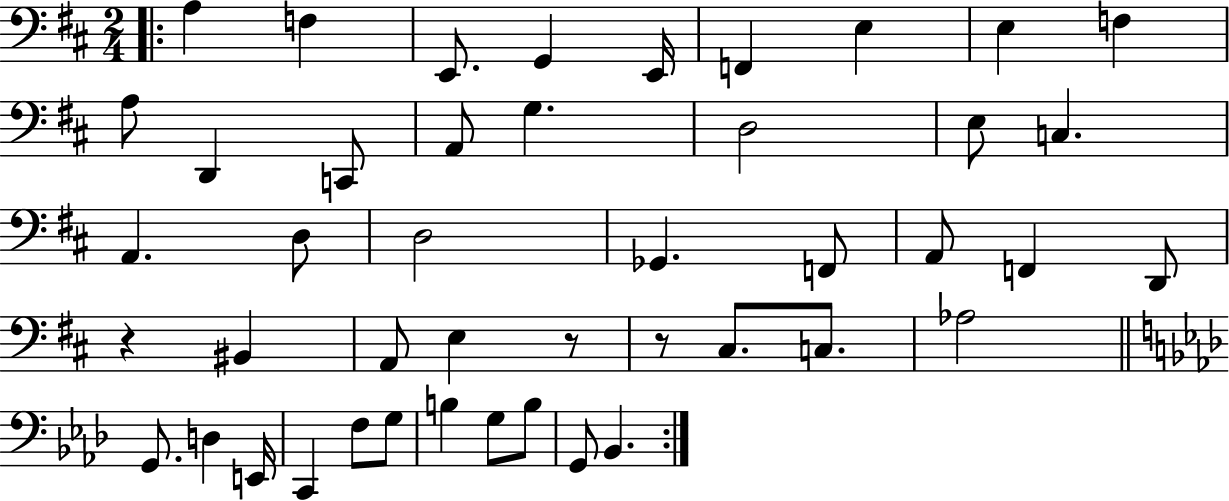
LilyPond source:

{
  \clef bass
  \numericTimeSignature
  \time 2/4
  \key d \major
  \repeat volta 2 { \bar ".|:" a4 f4 | e,8. g,4 e,16 | f,4 e4 | e4 f4 | \break a8 d,4 c,8 | a,8 g4. | d2 | e8 c4. | \break a,4. d8 | d2 | ges,4. f,8 | a,8 f,4 d,8 | \break r4 bis,4 | a,8 e4 r8 | r8 cis8. c8. | aes2 | \break \bar "||" \break \key aes \major g,8. d4 e,16 | c,4 f8 g8 | b4 g8 b8 | g,8 bes,4. | \break }
}